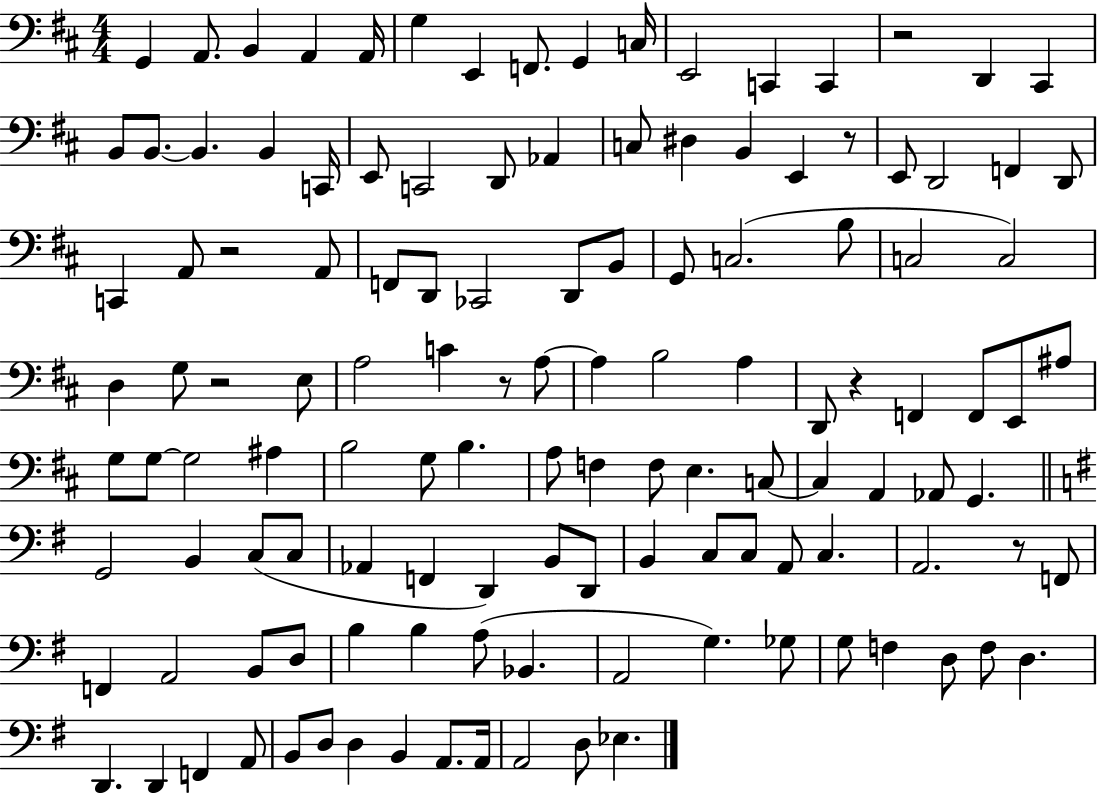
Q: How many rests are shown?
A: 7